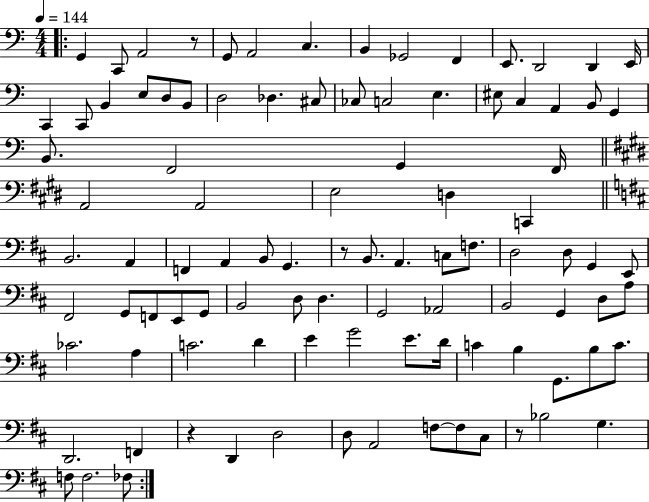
X:1
T:
M:4/4
L:1/8
Q:1/4=144
K:C clef=bass
|: G,,2 C,, A,,4 z | G,, A,,4 C,3 | B,,2 _G,,4 F,,2 | E,,3/2 D,,4 D,,2 E,,/2 |
C,,2 C,, B,,2 E, D, B,, | D,4 _D,3 ^C, | _C, =C,4 E,3 | ^E, C,2 A,,2 B,, G,,2 |
B,,3/2 F,,4 G,,2 F,,/2 ||
K:E clef=bass
A,,4 A,,4 | E,4 =D,2 =C,,2 ||
K:D clef=bass
B,,6 A,,2 | =F,,2 A,,2 B,, G,,3 | z B,,3/2 A,,3 =C, =F,3/2 | D,4 D, G,,2 E,, |
F,,4 G,, =F,, E,, G,, | B,,4 D, D,3 | G,,4 _A,,4 | B,,4 G,,2 D, A, |
_C6 A,2 | =C6 D2 | E2 G4 E3/2 D/2 | =C2 B,2 G,,3/2 B, =C3/2 |
D,,6 =F,,2 | z2 D,,2 D,4 | D, A,,4 =F,- =F, C, | z _B,4 G,3 |
=F, =F,6 _F, :|